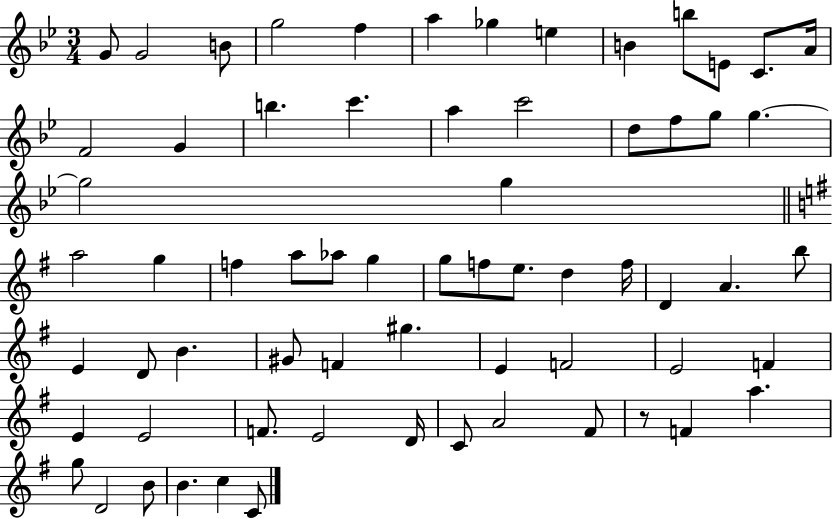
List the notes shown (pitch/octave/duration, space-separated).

G4/e G4/h B4/e G5/h F5/q A5/q Gb5/q E5/q B4/q B5/e E4/e C4/e. A4/s F4/h G4/q B5/q. C6/q. A5/q C6/h D5/e F5/e G5/e G5/q. G5/h G5/q A5/h G5/q F5/q A5/e Ab5/e G5/q G5/e F5/e E5/e. D5/q F5/s D4/q A4/q. B5/e E4/q D4/e B4/q. G#4/e F4/q G#5/q. E4/q F4/h E4/h F4/q E4/q E4/h F4/e. E4/h D4/s C4/e A4/h F#4/e R/e F4/q A5/q. G5/e D4/h B4/e B4/q. C5/q C4/e